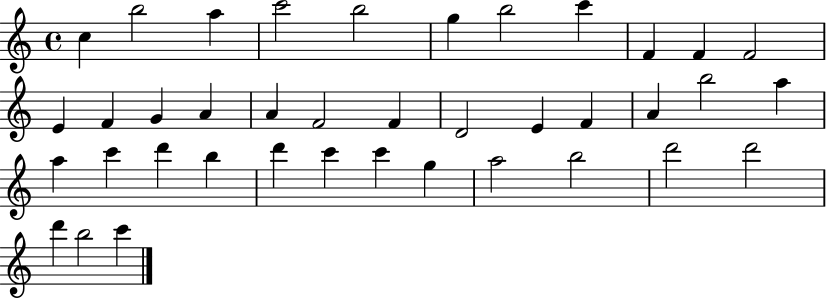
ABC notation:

X:1
T:
M:C
L:1/8
K:C
c2 b4 a2 | c'4 b4 | g2 b4 c'2 | F2 F2 F4 |
E2 F2 G2 A2 | A2 F4 F2 | D4 E2 F2 | A2 b4 a2 |
a2 c'2 d'2 b2 | d'2 c'2 c'2 g2 | a4 b4 | d'4 d'4 |
d'2 b4 c'2 |]